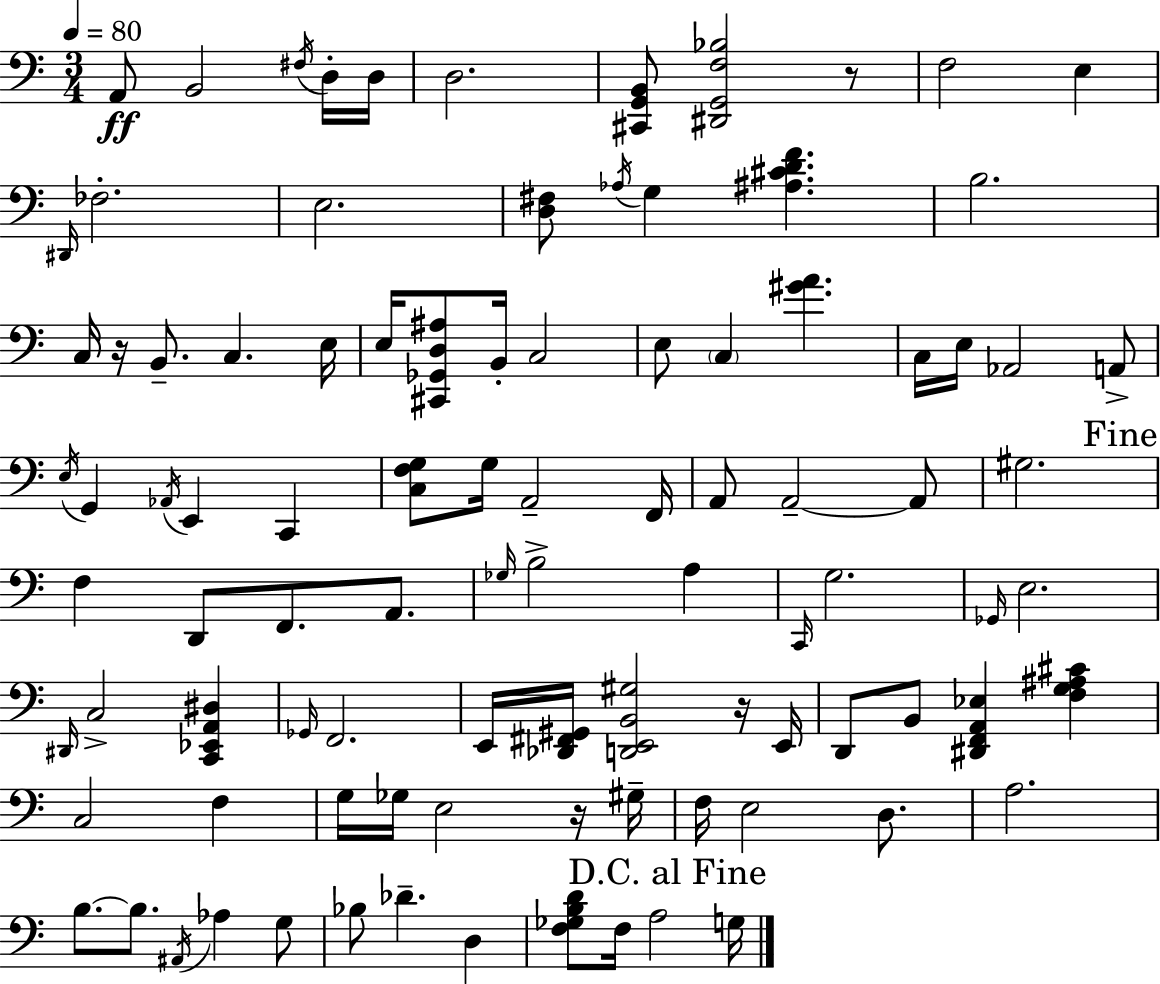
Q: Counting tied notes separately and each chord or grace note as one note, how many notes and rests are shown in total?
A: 96